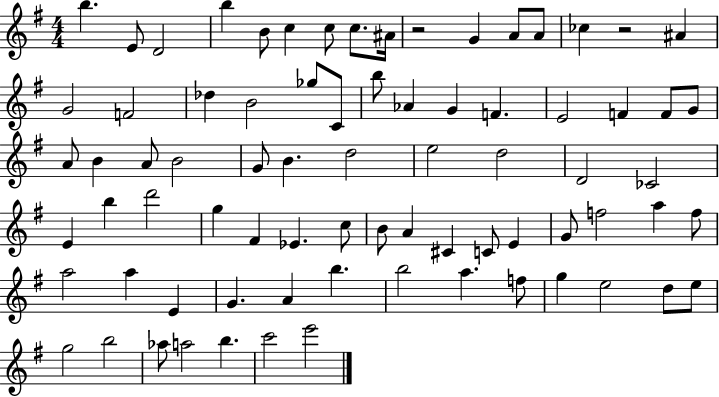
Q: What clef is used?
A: treble